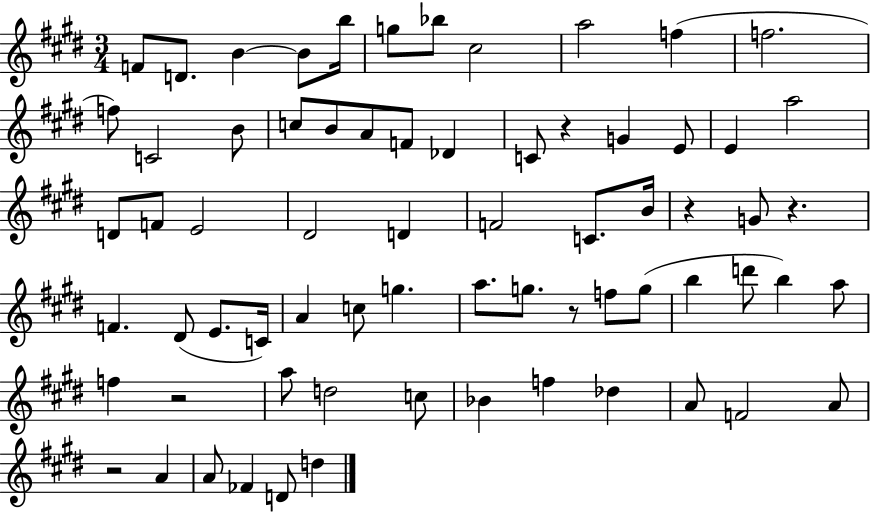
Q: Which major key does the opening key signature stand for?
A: E major